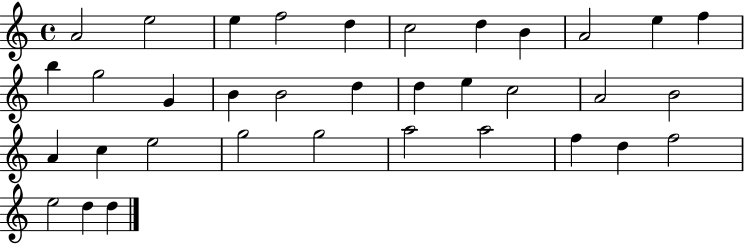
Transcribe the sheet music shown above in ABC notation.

X:1
T:
M:C
L:1/8
K:C
A4 e4 | e2 f4 d2 | c4 d2 B2 | A4 e2 f2 |
b2 g4 G2 | B2 B4 d2 | d2 e2 c4 | A4 B4 |
A2 c2 e4 | g4 g4 | a4 a4 | f2 d2 f4 |
e4 d2 d2 |]